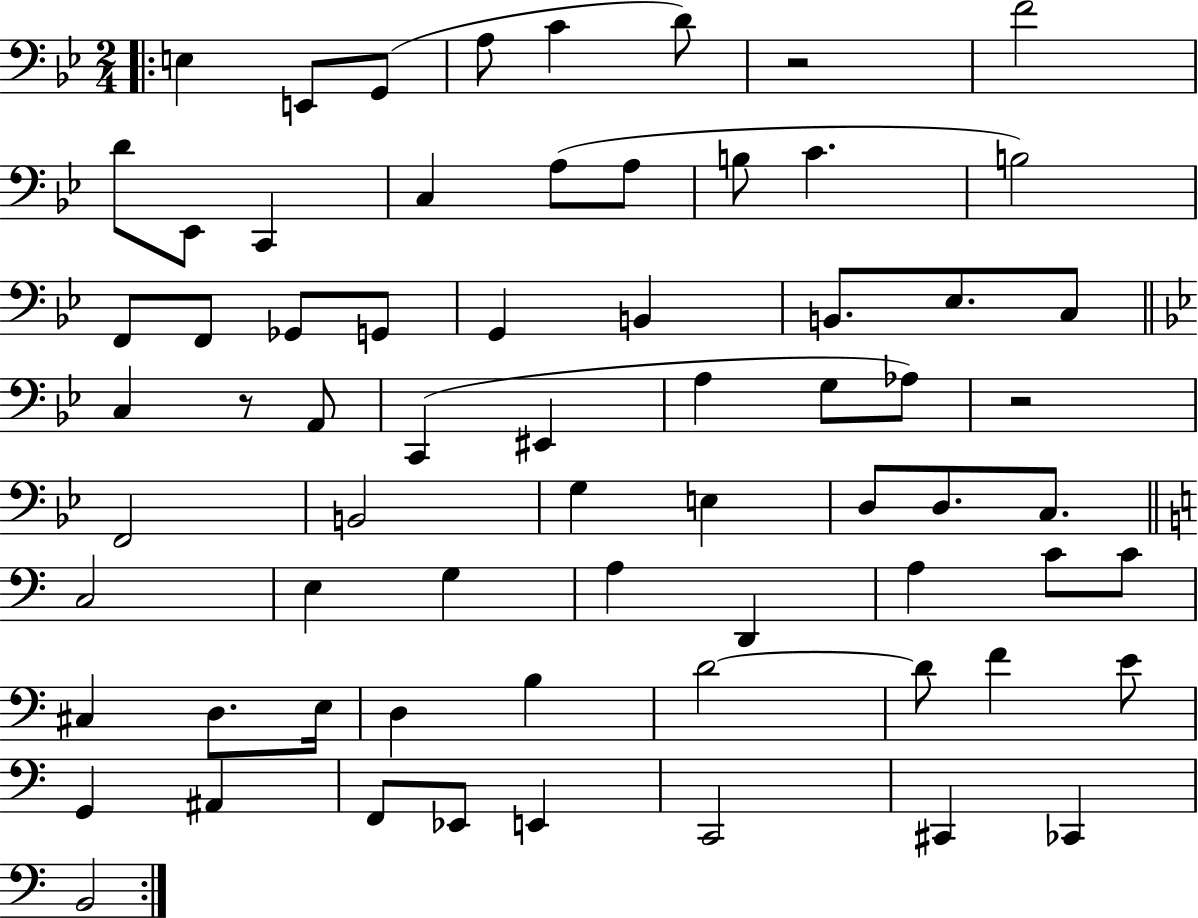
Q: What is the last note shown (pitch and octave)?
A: B2